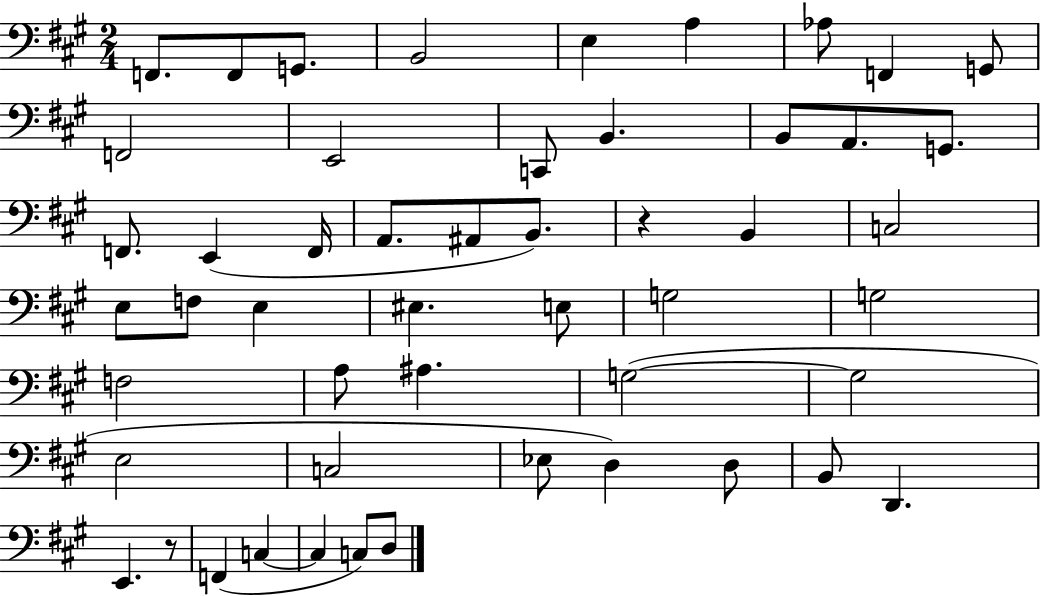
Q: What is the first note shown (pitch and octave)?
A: F2